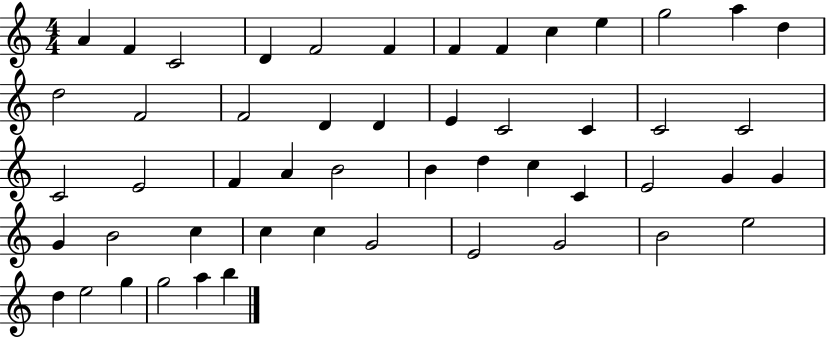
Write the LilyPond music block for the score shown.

{
  \clef treble
  \numericTimeSignature
  \time 4/4
  \key c \major
  a'4 f'4 c'2 | d'4 f'2 f'4 | f'4 f'4 c''4 e''4 | g''2 a''4 d''4 | \break d''2 f'2 | f'2 d'4 d'4 | e'4 c'2 c'4 | c'2 c'2 | \break c'2 e'2 | f'4 a'4 b'2 | b'4 d''4 c''4 c'4 | e'2 g'4 g'4 | \break g'4 b'2 c''4 | c''4 c''4 g'2 | e'2 g'2 | b'2 e''2 | \break d''4 e''2 g''4 | g''2 a''4 b''4 | \bar "|."
}